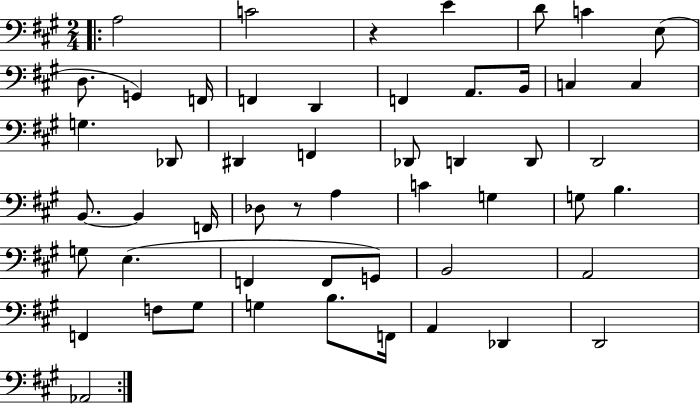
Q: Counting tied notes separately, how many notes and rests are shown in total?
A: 52